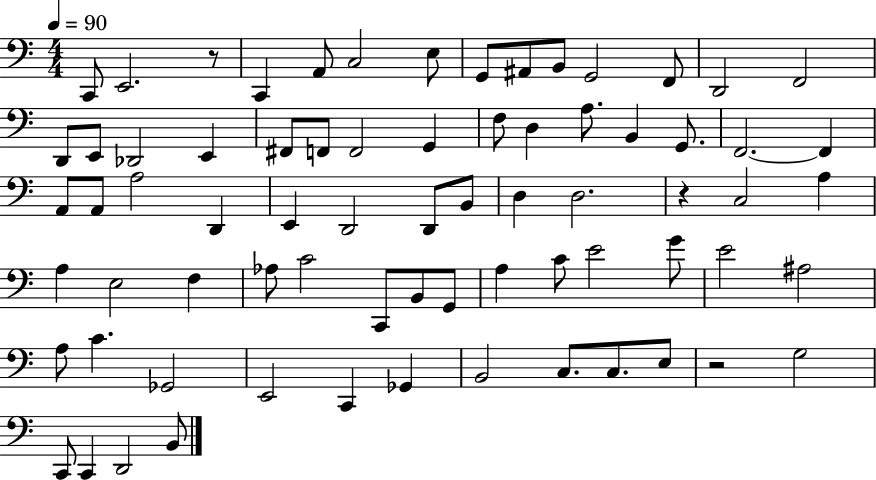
{
  \clef bass
  \numericTimeSignature
  \time 4/4
  \key c \major
  \tempo 4 = 90
  c,8 e,2. r8 | c,4 a,8 c2 e8 | g,8 ais,8 b,8 g,2 f,8 | d,2 f,2 | \break d,8 e,8 des,2 e,4 | fis,8 f,8 f,2 g,4 | f8 d4 a8. b,4 g,8. | f,2.~ f,4 | \break a,8 a,8 a2 d,4 | e,4 d,2 d,8 b,8 | d4 d2. | r4 c2 a4 | \break a4 e2 f4 | aes8 c'2 c,8 b,8 g,8 | a4 c'8 e'2 g'8 | e'2 ais2 | \break a8 c'4. ges,2 | e,2 c,4 ges,4 | b,2 c8. c8. e8 | r2 g2 | \break c,8 c,4 d,2 b,8 | \bar "|."
}